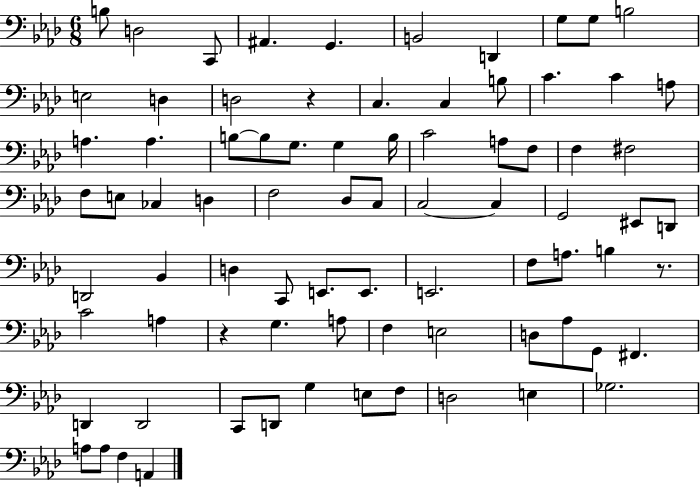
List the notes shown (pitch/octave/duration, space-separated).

B3/e D3/h C2/e A#2/q. G2/q. B2/h D2/q G3/e G3/e B3/h E3/h D3/q D3/h R/q C3/q. C3/q B3/e C4/q. C4/q A3/e A3/q. A3/q. B3/e B3/e G3/e. G3/q B3/s C4/h A3/e F3/e F3/q F#3/h F3/e E3/e Cb3/q D3/q F3/h Db3/e C3/e C3/h C3/q G2/h E#2/e D2/e D2/h Bb2/q D3/q C2/e E2/e. E2/e. E2/h. F3/e A3/e. B3/q R/e. C4/h A3/q R/q G3/q. A3/e F3/q E3/h D3/e Ab3/e G2/e F#2/q. D2/q D2/h C2/e D2/e G3/q E3/e F3/e D3/h E3/q Gb3/h. A3/e A3/e F3/q A2/q